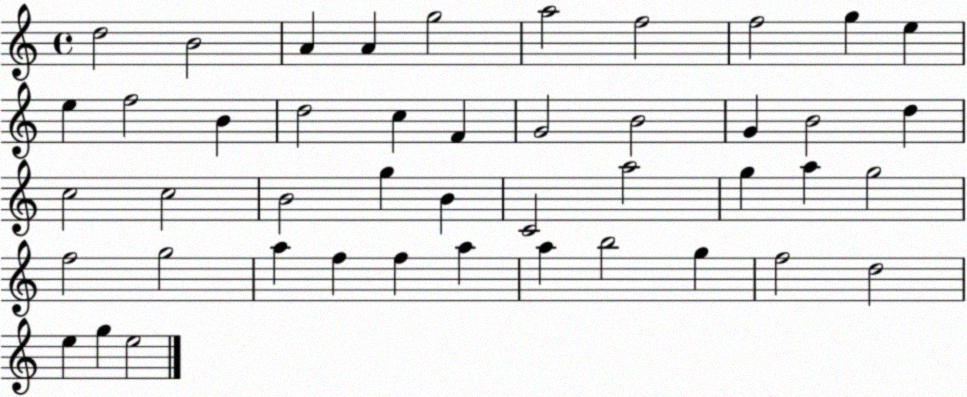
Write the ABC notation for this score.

X:1
T:
M:C
L:1/8
K:C
d4 B4 | A2 A2 g4 | a4 f4 | f4 g2 e2 |
e2 f4 B2 | d4 c2 F2 | G4 B4 | G2 B4 d2 |
c4 c4 | B4 g2 B2 | C4 a4 | g2 a2 g4 |
f4 g4 | a2 f2 f2 a2 | a2 b4 g2 | f4 d4 |
e2 g2 e4 |]